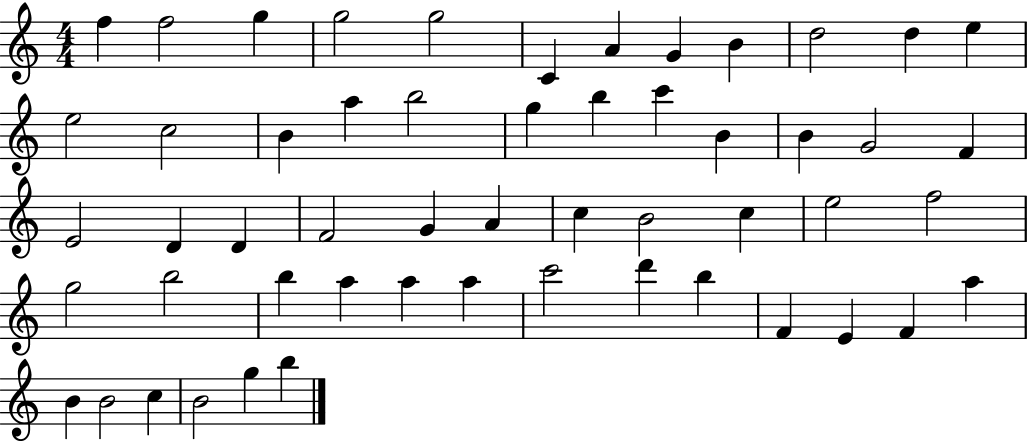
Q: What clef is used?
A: treble